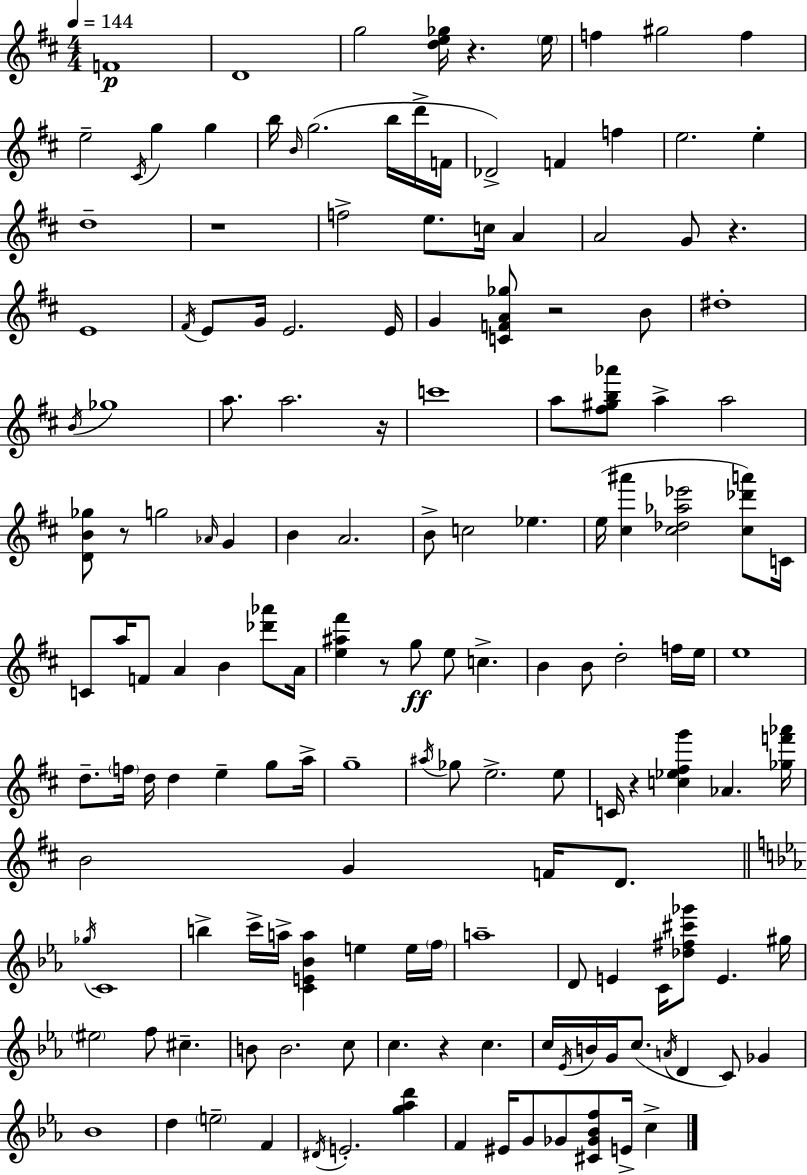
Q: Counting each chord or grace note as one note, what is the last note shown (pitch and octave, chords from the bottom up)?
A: C5